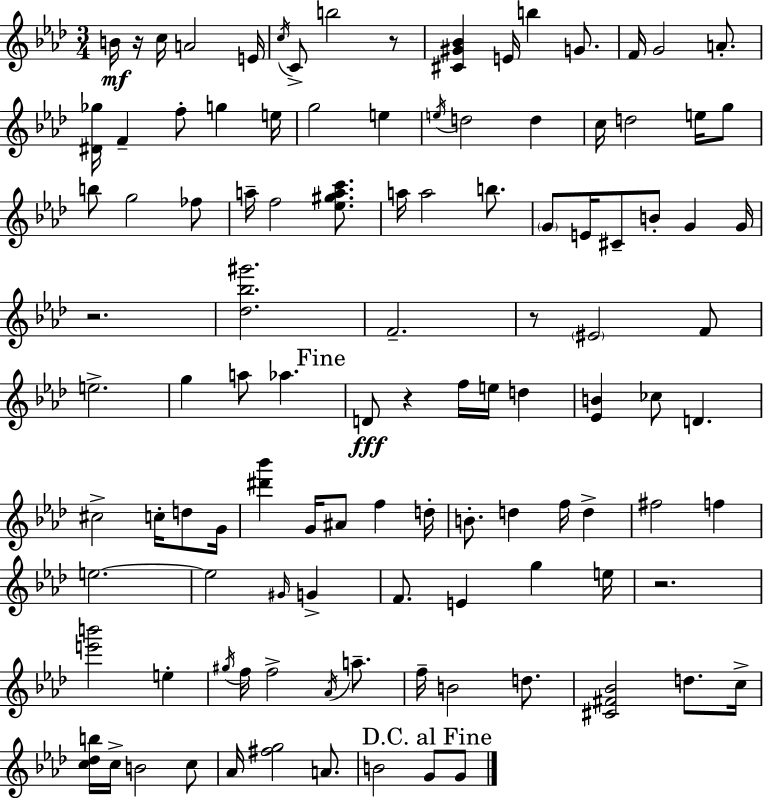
X:1
T:
M:3/4
L:1/8
K:Fm
!mf!=B/2 z/2 c/2 =A4 =E/2 | {/c/2} !accent!C =b4 z | [^C^GB]2 =E/2 =b2 =G3/2 | F/2 G4 .=A3/2 |
[^D_g]/2 !tenuto!F2 .f =g2 =e/2 | g4 =e2 | {/=e/2} =d4 =d2 | c/2 =d4 =e/2 g |
=b g4 _f | !tenuto!=a/2 f4 [e^g=ac']3/2 | =a/2 =a4 =b3/2 | G =E/2 !tenuto!^C .=B G2 G/2 |
z6 | [db^g']6 | !tenuto!F6 | z ^E4 F |
!accent!=e6 | g2 =a _a3 "^Fine"| !fff!=D z2 f/2 =e/2 =d2 | [E=B]2 _c =D3 |
!accent!^c4 .=c/2 =d G/2 | [^d'b']2 G/2 ^A f2 .=d/2 | .=B3/2 =d2 f/2 !accent!=d2 | ^f4 =f2 |
=e6- | =e4 {^G/2} !accent!=G2 | F3/2 =E2 g2 =e/2 | z6 |
[=e'=b']4 .=e2 | {/^g/2} f/2 !accent!f4 {/A/2} !tenuto!=a3/2 | !tenuto!f/2 =B4 =d3/2 | [^C^FB]4 =d3/2 !accent!=c/2 |
[cd=b]/2 !accent!c/2 =B4 c | A/2 [^fg]4 =A3/2 | =B4 G G "^D.C. al Fine"|]